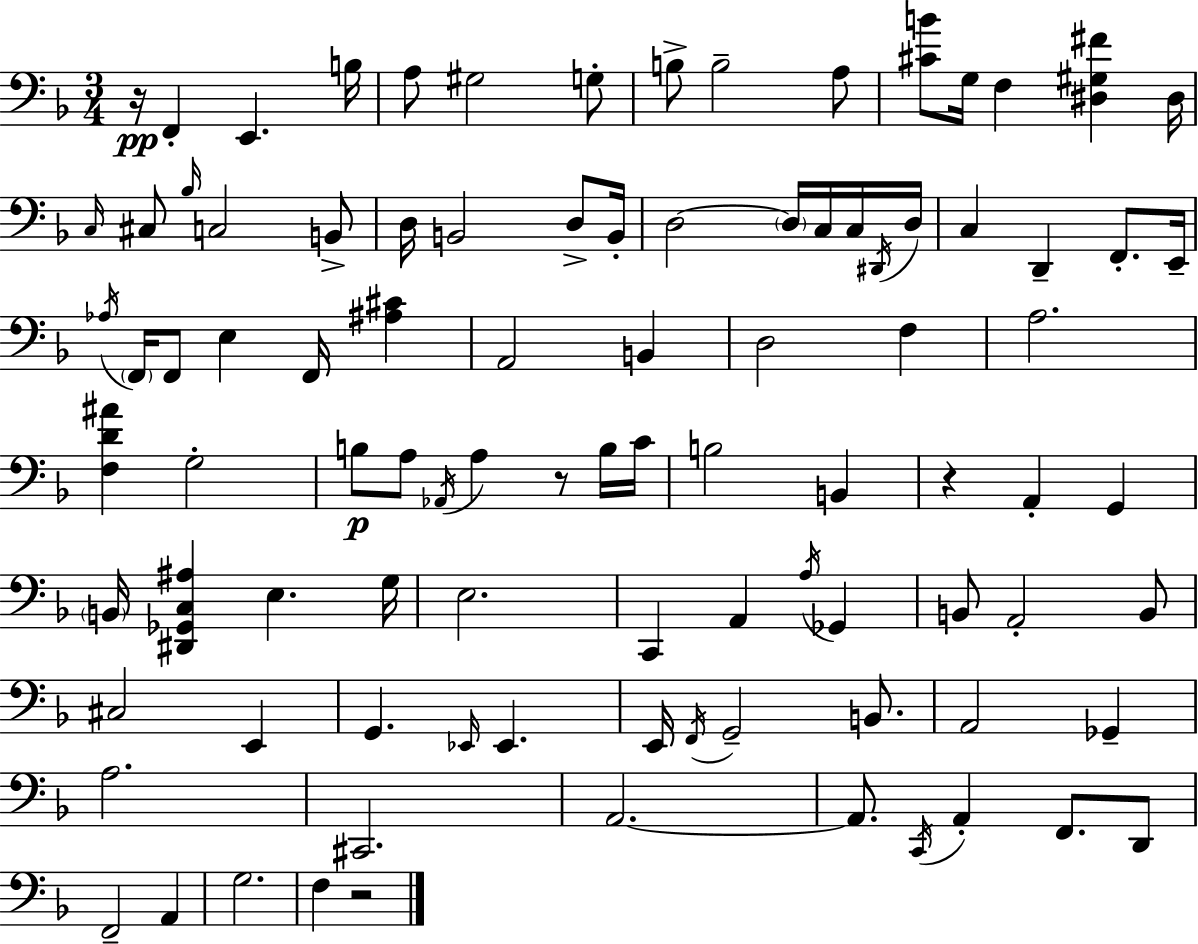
{
  \clef bass
  \numericTimeSignature
  \time 3/4
  \key f \major
  r16\pp f,4-. e,4. b16 | a8 gis2 g8-. | b8-> b2-- a8 | <cis' b'>8 g16 f4 <dis gis fis'>4 dis16 | \break \grace { c16 } cis8 \grace { bes16 } c2 b,8-> | d16 b,2 d8-> b,16-. | d2~ \parenthesize d16 c16 c16 \acciaccatura { dis,16 } d16 | c4 d,4-- f,8.-. e,16-- | \break \acciaccatura { aes16 } \parenthesize f,16 f,8 e4 f,16 <ais cis'>4 | a,2 b,4 | d2 f4 | a2. | \break <f d' ais'>4 g2-. | b8\p a8 \acciaccatura { aes,16 } a4 r8 b16 c'16 | b2 b,4 | r4 a,4-. g,4 | \break \parenthesize b,16 <dis, ges, c ais>4 e4. g16 | e2. | c,4 a,4 \acciaccatura { a16 } ges,4 | b,8 a,2-. b,8 | \break cis2 e,4 | g,4. \grace { ees,16 } ees,4. | e,16 \acciaccatura { f,16 } g,2-- b,8. | a,2 ges,4-- | \break a2. | cis,2. | a,2.~ | a,8. \acciaccatura { c,16 } a,4-. f,8. d,8 | \break f,2-- a,4 | g2. | f4 r2 | \bar "|."
}